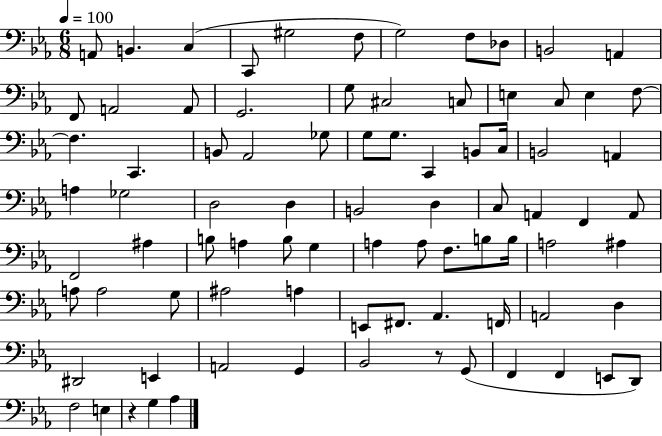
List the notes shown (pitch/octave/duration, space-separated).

A2/e B2/q. C3/q C2/e G#3/h F3/e G3/h F3/e Db3/e B2/h A2/q F2/e A2/h A2/e G2/h. G3/e C#3/h C3/e E3/q C3/e E3/q F3/e F3/q. C2/q. B2/e Ab2/h Gb3/e G3/e G3/e. C2/q B2/e C3/s B2/h A2/q A3/q Gb3/h D3/h D3/q B2/h D3/q C3/e A2/q F2/q A2/e F2/h A#3/q B3/e A3/q B3/e G3/q A3/q A3/e F3/e. B3/e B3/s A3/h A#3/q A3/e A3/h G3/e A#3/h A3/q E2/e F#2/e. Ab2/q. F2/s A2/h D3/q D#2/h E2/q A2/h G2/q Bb2/h R/e G2/e F2/q F2/q E2/e D2/e F3/h E3/q R/q G3/q Ab3/q